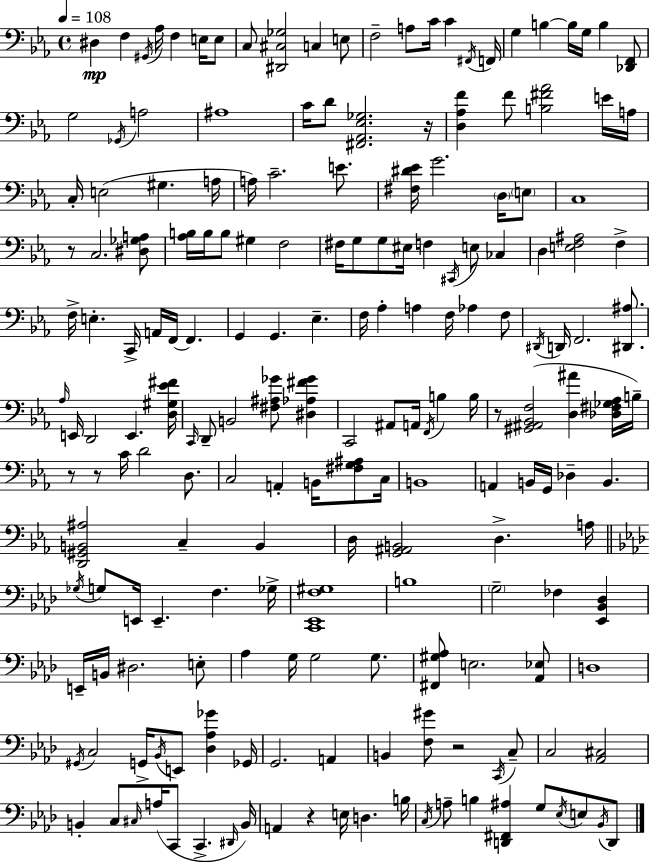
{
  \clef bass
  \time 4/4
  \defaultTimeSignature
  \key ees \major
  \tempo 4 = 108
  dis4\mp f4 \acciaccatura { gis,16 } aes16 f4 e16 e8 | c8 <dis, cis ges>2 c4 e8 | f2-- a8 c'16 c'4 \acciaccatura { fis,16 } f,16 | g4 b4~ b16 g16 b4 <des, f,>8 | \break g2 \acciaccatura { ges,16 } a2 | ais1 | c'16 d'8 <fis, aes, ees ges>2. r16 | <d aes f'>4 f'8 <b fis' aes'>2 e'16 a16 | \break c16-. e2( gis4. a16 | a16) c'2.-- e'8. | <fis dis' ees'>16 g'2. \parenthesize d16 \parenthesize e8 | c1 | \break r8 c2. <dis ges a>8 | <aes b>16 b16 b8 gis4 f2 | fis16 g8 g8 eis16 f4 \acciaccatura { cis,16 } e8 ces4 | d4 <e f ais>2 f4-> | \break f16-> e4.-. c,16-> a,16 f,16~ f,4. | g,4 g,4. ees4.-- | f16 aes4-. a4 f16 aes4 f8 | \acciaccatura { dis,16 } d,16 f,2. <dis, ais>8. | \break \grace { aes16 } e,16 d,2 e,4. <d gis ees' fis'>16 | \grace { c,16 } d,8-- b,2 <fis ais ges'>8 <dis aes fis' ges'>4 | c,2 ais,8 a,16 \acciaccatura { f,16 } b4 b16 | r8 <gis, ais, bes, f>2( <d ais'>4 <des fis ges aes>16 b16--) | \break r8 r8 c'16 d'2 d8. | c2 a,4-. b,16 <fis g ais>8 c16 | b,1 | a,4 b,16 g,16 des4-- b,4. | \break <d, gis, b, ais>2 c4-- b,4 | d16 <g, ais, b,>2 d4.-> a16 | \bar "||" \break \key f \minor \acciaccatura { ges16 } g8 e,16 e,4.-- f4. ges16-> | <c, ees, f gis>1 | b1 | \parenthesize g2-- fes4 <ees, bes, des>4 | \break e,16-- b,16 dis2. e8-. | aes4 g16 g2 g8. | <fis, gis aes>8 e2. <aes, ees>8 | d1 | \break \acciaccatura { gis,16 } c2 g,16-> \acciaccatura { bes,16 } e,8 <des aes ges'>4 ges,16 | g,2. a,4 | b,4 <f gis'>8 r2 \acciaccatura { c,16 } c8-- | c2 <aes, cis>2 | \break b,4-. c8 \grace { cis16 }( a16 c,8 c,4.-> \grace { dis,16 }) b,16 | a,4 r4 e16 d4. b16 | \acciaccatura { c16 } a8-- b4 <d, fis, ais>4 g8 \acciaccatura { ees16 } e8 \acciaccatura { bes,16 } d,8 | \bar "|."
}